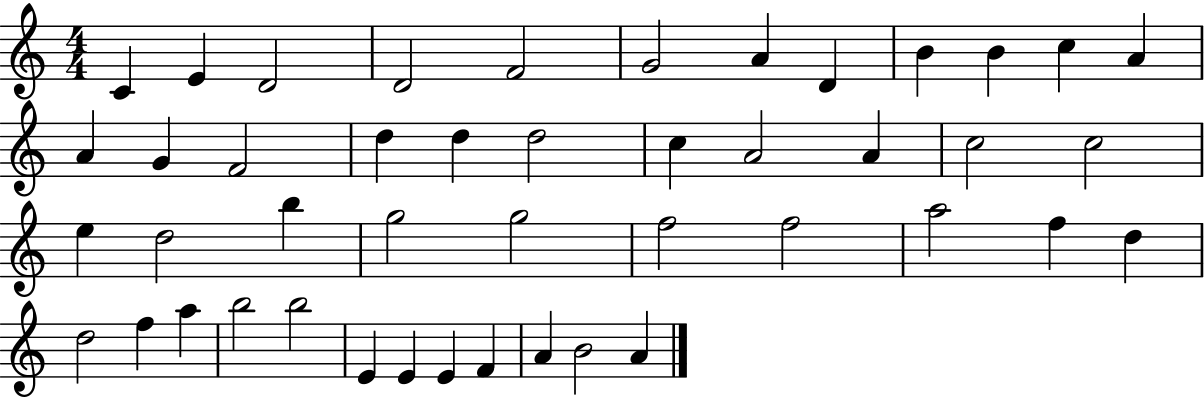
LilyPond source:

{
  \clef treble
  \numericTimeSignature
  \time 4/4
  \key c \major
  c'4 e'4 d'2 | d'2 f'2 | g'2 a'4 d'4 | b'4 b'4 c''4 a'4 | \break a'4 g'4 f'2 | d''4 d''4 d''2 | c''4 a'2 a'4 | c''2 c''2 | \break e''4 d''2 b''4 | g''2 g''2 | f''2 f''2 | a''2 f''4 d''4 | \break d''2 f''4 a''4 | b''2 b''2 | e'4 e'4 e'4 f'4 | a'4 b'2 a'4 | \break \bar "|."
}